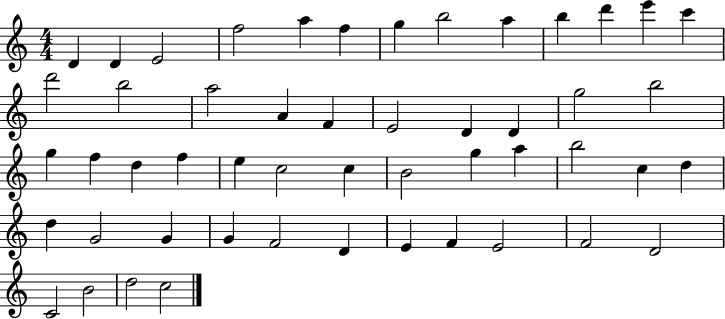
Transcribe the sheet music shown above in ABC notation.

X:1
T:
M:4/4
L:1/8
K:C
D2 D2 E4 | f4 a2 f2 | g2 b4 a2 | b2 d'2 e'2 c'2 |
d'4 b4 | a4 A2 F2 | E4 D2 D2 | g4 b4 |
g2 f2 d2 f2 | e2 c4 c2 | B4 g2 a2 | b4 c2 d2 |
d2 G4 G2 | G2 F4 D2 | E2 F2 E4 | F4 D4 |
C4 B4 | d4 c4 |]